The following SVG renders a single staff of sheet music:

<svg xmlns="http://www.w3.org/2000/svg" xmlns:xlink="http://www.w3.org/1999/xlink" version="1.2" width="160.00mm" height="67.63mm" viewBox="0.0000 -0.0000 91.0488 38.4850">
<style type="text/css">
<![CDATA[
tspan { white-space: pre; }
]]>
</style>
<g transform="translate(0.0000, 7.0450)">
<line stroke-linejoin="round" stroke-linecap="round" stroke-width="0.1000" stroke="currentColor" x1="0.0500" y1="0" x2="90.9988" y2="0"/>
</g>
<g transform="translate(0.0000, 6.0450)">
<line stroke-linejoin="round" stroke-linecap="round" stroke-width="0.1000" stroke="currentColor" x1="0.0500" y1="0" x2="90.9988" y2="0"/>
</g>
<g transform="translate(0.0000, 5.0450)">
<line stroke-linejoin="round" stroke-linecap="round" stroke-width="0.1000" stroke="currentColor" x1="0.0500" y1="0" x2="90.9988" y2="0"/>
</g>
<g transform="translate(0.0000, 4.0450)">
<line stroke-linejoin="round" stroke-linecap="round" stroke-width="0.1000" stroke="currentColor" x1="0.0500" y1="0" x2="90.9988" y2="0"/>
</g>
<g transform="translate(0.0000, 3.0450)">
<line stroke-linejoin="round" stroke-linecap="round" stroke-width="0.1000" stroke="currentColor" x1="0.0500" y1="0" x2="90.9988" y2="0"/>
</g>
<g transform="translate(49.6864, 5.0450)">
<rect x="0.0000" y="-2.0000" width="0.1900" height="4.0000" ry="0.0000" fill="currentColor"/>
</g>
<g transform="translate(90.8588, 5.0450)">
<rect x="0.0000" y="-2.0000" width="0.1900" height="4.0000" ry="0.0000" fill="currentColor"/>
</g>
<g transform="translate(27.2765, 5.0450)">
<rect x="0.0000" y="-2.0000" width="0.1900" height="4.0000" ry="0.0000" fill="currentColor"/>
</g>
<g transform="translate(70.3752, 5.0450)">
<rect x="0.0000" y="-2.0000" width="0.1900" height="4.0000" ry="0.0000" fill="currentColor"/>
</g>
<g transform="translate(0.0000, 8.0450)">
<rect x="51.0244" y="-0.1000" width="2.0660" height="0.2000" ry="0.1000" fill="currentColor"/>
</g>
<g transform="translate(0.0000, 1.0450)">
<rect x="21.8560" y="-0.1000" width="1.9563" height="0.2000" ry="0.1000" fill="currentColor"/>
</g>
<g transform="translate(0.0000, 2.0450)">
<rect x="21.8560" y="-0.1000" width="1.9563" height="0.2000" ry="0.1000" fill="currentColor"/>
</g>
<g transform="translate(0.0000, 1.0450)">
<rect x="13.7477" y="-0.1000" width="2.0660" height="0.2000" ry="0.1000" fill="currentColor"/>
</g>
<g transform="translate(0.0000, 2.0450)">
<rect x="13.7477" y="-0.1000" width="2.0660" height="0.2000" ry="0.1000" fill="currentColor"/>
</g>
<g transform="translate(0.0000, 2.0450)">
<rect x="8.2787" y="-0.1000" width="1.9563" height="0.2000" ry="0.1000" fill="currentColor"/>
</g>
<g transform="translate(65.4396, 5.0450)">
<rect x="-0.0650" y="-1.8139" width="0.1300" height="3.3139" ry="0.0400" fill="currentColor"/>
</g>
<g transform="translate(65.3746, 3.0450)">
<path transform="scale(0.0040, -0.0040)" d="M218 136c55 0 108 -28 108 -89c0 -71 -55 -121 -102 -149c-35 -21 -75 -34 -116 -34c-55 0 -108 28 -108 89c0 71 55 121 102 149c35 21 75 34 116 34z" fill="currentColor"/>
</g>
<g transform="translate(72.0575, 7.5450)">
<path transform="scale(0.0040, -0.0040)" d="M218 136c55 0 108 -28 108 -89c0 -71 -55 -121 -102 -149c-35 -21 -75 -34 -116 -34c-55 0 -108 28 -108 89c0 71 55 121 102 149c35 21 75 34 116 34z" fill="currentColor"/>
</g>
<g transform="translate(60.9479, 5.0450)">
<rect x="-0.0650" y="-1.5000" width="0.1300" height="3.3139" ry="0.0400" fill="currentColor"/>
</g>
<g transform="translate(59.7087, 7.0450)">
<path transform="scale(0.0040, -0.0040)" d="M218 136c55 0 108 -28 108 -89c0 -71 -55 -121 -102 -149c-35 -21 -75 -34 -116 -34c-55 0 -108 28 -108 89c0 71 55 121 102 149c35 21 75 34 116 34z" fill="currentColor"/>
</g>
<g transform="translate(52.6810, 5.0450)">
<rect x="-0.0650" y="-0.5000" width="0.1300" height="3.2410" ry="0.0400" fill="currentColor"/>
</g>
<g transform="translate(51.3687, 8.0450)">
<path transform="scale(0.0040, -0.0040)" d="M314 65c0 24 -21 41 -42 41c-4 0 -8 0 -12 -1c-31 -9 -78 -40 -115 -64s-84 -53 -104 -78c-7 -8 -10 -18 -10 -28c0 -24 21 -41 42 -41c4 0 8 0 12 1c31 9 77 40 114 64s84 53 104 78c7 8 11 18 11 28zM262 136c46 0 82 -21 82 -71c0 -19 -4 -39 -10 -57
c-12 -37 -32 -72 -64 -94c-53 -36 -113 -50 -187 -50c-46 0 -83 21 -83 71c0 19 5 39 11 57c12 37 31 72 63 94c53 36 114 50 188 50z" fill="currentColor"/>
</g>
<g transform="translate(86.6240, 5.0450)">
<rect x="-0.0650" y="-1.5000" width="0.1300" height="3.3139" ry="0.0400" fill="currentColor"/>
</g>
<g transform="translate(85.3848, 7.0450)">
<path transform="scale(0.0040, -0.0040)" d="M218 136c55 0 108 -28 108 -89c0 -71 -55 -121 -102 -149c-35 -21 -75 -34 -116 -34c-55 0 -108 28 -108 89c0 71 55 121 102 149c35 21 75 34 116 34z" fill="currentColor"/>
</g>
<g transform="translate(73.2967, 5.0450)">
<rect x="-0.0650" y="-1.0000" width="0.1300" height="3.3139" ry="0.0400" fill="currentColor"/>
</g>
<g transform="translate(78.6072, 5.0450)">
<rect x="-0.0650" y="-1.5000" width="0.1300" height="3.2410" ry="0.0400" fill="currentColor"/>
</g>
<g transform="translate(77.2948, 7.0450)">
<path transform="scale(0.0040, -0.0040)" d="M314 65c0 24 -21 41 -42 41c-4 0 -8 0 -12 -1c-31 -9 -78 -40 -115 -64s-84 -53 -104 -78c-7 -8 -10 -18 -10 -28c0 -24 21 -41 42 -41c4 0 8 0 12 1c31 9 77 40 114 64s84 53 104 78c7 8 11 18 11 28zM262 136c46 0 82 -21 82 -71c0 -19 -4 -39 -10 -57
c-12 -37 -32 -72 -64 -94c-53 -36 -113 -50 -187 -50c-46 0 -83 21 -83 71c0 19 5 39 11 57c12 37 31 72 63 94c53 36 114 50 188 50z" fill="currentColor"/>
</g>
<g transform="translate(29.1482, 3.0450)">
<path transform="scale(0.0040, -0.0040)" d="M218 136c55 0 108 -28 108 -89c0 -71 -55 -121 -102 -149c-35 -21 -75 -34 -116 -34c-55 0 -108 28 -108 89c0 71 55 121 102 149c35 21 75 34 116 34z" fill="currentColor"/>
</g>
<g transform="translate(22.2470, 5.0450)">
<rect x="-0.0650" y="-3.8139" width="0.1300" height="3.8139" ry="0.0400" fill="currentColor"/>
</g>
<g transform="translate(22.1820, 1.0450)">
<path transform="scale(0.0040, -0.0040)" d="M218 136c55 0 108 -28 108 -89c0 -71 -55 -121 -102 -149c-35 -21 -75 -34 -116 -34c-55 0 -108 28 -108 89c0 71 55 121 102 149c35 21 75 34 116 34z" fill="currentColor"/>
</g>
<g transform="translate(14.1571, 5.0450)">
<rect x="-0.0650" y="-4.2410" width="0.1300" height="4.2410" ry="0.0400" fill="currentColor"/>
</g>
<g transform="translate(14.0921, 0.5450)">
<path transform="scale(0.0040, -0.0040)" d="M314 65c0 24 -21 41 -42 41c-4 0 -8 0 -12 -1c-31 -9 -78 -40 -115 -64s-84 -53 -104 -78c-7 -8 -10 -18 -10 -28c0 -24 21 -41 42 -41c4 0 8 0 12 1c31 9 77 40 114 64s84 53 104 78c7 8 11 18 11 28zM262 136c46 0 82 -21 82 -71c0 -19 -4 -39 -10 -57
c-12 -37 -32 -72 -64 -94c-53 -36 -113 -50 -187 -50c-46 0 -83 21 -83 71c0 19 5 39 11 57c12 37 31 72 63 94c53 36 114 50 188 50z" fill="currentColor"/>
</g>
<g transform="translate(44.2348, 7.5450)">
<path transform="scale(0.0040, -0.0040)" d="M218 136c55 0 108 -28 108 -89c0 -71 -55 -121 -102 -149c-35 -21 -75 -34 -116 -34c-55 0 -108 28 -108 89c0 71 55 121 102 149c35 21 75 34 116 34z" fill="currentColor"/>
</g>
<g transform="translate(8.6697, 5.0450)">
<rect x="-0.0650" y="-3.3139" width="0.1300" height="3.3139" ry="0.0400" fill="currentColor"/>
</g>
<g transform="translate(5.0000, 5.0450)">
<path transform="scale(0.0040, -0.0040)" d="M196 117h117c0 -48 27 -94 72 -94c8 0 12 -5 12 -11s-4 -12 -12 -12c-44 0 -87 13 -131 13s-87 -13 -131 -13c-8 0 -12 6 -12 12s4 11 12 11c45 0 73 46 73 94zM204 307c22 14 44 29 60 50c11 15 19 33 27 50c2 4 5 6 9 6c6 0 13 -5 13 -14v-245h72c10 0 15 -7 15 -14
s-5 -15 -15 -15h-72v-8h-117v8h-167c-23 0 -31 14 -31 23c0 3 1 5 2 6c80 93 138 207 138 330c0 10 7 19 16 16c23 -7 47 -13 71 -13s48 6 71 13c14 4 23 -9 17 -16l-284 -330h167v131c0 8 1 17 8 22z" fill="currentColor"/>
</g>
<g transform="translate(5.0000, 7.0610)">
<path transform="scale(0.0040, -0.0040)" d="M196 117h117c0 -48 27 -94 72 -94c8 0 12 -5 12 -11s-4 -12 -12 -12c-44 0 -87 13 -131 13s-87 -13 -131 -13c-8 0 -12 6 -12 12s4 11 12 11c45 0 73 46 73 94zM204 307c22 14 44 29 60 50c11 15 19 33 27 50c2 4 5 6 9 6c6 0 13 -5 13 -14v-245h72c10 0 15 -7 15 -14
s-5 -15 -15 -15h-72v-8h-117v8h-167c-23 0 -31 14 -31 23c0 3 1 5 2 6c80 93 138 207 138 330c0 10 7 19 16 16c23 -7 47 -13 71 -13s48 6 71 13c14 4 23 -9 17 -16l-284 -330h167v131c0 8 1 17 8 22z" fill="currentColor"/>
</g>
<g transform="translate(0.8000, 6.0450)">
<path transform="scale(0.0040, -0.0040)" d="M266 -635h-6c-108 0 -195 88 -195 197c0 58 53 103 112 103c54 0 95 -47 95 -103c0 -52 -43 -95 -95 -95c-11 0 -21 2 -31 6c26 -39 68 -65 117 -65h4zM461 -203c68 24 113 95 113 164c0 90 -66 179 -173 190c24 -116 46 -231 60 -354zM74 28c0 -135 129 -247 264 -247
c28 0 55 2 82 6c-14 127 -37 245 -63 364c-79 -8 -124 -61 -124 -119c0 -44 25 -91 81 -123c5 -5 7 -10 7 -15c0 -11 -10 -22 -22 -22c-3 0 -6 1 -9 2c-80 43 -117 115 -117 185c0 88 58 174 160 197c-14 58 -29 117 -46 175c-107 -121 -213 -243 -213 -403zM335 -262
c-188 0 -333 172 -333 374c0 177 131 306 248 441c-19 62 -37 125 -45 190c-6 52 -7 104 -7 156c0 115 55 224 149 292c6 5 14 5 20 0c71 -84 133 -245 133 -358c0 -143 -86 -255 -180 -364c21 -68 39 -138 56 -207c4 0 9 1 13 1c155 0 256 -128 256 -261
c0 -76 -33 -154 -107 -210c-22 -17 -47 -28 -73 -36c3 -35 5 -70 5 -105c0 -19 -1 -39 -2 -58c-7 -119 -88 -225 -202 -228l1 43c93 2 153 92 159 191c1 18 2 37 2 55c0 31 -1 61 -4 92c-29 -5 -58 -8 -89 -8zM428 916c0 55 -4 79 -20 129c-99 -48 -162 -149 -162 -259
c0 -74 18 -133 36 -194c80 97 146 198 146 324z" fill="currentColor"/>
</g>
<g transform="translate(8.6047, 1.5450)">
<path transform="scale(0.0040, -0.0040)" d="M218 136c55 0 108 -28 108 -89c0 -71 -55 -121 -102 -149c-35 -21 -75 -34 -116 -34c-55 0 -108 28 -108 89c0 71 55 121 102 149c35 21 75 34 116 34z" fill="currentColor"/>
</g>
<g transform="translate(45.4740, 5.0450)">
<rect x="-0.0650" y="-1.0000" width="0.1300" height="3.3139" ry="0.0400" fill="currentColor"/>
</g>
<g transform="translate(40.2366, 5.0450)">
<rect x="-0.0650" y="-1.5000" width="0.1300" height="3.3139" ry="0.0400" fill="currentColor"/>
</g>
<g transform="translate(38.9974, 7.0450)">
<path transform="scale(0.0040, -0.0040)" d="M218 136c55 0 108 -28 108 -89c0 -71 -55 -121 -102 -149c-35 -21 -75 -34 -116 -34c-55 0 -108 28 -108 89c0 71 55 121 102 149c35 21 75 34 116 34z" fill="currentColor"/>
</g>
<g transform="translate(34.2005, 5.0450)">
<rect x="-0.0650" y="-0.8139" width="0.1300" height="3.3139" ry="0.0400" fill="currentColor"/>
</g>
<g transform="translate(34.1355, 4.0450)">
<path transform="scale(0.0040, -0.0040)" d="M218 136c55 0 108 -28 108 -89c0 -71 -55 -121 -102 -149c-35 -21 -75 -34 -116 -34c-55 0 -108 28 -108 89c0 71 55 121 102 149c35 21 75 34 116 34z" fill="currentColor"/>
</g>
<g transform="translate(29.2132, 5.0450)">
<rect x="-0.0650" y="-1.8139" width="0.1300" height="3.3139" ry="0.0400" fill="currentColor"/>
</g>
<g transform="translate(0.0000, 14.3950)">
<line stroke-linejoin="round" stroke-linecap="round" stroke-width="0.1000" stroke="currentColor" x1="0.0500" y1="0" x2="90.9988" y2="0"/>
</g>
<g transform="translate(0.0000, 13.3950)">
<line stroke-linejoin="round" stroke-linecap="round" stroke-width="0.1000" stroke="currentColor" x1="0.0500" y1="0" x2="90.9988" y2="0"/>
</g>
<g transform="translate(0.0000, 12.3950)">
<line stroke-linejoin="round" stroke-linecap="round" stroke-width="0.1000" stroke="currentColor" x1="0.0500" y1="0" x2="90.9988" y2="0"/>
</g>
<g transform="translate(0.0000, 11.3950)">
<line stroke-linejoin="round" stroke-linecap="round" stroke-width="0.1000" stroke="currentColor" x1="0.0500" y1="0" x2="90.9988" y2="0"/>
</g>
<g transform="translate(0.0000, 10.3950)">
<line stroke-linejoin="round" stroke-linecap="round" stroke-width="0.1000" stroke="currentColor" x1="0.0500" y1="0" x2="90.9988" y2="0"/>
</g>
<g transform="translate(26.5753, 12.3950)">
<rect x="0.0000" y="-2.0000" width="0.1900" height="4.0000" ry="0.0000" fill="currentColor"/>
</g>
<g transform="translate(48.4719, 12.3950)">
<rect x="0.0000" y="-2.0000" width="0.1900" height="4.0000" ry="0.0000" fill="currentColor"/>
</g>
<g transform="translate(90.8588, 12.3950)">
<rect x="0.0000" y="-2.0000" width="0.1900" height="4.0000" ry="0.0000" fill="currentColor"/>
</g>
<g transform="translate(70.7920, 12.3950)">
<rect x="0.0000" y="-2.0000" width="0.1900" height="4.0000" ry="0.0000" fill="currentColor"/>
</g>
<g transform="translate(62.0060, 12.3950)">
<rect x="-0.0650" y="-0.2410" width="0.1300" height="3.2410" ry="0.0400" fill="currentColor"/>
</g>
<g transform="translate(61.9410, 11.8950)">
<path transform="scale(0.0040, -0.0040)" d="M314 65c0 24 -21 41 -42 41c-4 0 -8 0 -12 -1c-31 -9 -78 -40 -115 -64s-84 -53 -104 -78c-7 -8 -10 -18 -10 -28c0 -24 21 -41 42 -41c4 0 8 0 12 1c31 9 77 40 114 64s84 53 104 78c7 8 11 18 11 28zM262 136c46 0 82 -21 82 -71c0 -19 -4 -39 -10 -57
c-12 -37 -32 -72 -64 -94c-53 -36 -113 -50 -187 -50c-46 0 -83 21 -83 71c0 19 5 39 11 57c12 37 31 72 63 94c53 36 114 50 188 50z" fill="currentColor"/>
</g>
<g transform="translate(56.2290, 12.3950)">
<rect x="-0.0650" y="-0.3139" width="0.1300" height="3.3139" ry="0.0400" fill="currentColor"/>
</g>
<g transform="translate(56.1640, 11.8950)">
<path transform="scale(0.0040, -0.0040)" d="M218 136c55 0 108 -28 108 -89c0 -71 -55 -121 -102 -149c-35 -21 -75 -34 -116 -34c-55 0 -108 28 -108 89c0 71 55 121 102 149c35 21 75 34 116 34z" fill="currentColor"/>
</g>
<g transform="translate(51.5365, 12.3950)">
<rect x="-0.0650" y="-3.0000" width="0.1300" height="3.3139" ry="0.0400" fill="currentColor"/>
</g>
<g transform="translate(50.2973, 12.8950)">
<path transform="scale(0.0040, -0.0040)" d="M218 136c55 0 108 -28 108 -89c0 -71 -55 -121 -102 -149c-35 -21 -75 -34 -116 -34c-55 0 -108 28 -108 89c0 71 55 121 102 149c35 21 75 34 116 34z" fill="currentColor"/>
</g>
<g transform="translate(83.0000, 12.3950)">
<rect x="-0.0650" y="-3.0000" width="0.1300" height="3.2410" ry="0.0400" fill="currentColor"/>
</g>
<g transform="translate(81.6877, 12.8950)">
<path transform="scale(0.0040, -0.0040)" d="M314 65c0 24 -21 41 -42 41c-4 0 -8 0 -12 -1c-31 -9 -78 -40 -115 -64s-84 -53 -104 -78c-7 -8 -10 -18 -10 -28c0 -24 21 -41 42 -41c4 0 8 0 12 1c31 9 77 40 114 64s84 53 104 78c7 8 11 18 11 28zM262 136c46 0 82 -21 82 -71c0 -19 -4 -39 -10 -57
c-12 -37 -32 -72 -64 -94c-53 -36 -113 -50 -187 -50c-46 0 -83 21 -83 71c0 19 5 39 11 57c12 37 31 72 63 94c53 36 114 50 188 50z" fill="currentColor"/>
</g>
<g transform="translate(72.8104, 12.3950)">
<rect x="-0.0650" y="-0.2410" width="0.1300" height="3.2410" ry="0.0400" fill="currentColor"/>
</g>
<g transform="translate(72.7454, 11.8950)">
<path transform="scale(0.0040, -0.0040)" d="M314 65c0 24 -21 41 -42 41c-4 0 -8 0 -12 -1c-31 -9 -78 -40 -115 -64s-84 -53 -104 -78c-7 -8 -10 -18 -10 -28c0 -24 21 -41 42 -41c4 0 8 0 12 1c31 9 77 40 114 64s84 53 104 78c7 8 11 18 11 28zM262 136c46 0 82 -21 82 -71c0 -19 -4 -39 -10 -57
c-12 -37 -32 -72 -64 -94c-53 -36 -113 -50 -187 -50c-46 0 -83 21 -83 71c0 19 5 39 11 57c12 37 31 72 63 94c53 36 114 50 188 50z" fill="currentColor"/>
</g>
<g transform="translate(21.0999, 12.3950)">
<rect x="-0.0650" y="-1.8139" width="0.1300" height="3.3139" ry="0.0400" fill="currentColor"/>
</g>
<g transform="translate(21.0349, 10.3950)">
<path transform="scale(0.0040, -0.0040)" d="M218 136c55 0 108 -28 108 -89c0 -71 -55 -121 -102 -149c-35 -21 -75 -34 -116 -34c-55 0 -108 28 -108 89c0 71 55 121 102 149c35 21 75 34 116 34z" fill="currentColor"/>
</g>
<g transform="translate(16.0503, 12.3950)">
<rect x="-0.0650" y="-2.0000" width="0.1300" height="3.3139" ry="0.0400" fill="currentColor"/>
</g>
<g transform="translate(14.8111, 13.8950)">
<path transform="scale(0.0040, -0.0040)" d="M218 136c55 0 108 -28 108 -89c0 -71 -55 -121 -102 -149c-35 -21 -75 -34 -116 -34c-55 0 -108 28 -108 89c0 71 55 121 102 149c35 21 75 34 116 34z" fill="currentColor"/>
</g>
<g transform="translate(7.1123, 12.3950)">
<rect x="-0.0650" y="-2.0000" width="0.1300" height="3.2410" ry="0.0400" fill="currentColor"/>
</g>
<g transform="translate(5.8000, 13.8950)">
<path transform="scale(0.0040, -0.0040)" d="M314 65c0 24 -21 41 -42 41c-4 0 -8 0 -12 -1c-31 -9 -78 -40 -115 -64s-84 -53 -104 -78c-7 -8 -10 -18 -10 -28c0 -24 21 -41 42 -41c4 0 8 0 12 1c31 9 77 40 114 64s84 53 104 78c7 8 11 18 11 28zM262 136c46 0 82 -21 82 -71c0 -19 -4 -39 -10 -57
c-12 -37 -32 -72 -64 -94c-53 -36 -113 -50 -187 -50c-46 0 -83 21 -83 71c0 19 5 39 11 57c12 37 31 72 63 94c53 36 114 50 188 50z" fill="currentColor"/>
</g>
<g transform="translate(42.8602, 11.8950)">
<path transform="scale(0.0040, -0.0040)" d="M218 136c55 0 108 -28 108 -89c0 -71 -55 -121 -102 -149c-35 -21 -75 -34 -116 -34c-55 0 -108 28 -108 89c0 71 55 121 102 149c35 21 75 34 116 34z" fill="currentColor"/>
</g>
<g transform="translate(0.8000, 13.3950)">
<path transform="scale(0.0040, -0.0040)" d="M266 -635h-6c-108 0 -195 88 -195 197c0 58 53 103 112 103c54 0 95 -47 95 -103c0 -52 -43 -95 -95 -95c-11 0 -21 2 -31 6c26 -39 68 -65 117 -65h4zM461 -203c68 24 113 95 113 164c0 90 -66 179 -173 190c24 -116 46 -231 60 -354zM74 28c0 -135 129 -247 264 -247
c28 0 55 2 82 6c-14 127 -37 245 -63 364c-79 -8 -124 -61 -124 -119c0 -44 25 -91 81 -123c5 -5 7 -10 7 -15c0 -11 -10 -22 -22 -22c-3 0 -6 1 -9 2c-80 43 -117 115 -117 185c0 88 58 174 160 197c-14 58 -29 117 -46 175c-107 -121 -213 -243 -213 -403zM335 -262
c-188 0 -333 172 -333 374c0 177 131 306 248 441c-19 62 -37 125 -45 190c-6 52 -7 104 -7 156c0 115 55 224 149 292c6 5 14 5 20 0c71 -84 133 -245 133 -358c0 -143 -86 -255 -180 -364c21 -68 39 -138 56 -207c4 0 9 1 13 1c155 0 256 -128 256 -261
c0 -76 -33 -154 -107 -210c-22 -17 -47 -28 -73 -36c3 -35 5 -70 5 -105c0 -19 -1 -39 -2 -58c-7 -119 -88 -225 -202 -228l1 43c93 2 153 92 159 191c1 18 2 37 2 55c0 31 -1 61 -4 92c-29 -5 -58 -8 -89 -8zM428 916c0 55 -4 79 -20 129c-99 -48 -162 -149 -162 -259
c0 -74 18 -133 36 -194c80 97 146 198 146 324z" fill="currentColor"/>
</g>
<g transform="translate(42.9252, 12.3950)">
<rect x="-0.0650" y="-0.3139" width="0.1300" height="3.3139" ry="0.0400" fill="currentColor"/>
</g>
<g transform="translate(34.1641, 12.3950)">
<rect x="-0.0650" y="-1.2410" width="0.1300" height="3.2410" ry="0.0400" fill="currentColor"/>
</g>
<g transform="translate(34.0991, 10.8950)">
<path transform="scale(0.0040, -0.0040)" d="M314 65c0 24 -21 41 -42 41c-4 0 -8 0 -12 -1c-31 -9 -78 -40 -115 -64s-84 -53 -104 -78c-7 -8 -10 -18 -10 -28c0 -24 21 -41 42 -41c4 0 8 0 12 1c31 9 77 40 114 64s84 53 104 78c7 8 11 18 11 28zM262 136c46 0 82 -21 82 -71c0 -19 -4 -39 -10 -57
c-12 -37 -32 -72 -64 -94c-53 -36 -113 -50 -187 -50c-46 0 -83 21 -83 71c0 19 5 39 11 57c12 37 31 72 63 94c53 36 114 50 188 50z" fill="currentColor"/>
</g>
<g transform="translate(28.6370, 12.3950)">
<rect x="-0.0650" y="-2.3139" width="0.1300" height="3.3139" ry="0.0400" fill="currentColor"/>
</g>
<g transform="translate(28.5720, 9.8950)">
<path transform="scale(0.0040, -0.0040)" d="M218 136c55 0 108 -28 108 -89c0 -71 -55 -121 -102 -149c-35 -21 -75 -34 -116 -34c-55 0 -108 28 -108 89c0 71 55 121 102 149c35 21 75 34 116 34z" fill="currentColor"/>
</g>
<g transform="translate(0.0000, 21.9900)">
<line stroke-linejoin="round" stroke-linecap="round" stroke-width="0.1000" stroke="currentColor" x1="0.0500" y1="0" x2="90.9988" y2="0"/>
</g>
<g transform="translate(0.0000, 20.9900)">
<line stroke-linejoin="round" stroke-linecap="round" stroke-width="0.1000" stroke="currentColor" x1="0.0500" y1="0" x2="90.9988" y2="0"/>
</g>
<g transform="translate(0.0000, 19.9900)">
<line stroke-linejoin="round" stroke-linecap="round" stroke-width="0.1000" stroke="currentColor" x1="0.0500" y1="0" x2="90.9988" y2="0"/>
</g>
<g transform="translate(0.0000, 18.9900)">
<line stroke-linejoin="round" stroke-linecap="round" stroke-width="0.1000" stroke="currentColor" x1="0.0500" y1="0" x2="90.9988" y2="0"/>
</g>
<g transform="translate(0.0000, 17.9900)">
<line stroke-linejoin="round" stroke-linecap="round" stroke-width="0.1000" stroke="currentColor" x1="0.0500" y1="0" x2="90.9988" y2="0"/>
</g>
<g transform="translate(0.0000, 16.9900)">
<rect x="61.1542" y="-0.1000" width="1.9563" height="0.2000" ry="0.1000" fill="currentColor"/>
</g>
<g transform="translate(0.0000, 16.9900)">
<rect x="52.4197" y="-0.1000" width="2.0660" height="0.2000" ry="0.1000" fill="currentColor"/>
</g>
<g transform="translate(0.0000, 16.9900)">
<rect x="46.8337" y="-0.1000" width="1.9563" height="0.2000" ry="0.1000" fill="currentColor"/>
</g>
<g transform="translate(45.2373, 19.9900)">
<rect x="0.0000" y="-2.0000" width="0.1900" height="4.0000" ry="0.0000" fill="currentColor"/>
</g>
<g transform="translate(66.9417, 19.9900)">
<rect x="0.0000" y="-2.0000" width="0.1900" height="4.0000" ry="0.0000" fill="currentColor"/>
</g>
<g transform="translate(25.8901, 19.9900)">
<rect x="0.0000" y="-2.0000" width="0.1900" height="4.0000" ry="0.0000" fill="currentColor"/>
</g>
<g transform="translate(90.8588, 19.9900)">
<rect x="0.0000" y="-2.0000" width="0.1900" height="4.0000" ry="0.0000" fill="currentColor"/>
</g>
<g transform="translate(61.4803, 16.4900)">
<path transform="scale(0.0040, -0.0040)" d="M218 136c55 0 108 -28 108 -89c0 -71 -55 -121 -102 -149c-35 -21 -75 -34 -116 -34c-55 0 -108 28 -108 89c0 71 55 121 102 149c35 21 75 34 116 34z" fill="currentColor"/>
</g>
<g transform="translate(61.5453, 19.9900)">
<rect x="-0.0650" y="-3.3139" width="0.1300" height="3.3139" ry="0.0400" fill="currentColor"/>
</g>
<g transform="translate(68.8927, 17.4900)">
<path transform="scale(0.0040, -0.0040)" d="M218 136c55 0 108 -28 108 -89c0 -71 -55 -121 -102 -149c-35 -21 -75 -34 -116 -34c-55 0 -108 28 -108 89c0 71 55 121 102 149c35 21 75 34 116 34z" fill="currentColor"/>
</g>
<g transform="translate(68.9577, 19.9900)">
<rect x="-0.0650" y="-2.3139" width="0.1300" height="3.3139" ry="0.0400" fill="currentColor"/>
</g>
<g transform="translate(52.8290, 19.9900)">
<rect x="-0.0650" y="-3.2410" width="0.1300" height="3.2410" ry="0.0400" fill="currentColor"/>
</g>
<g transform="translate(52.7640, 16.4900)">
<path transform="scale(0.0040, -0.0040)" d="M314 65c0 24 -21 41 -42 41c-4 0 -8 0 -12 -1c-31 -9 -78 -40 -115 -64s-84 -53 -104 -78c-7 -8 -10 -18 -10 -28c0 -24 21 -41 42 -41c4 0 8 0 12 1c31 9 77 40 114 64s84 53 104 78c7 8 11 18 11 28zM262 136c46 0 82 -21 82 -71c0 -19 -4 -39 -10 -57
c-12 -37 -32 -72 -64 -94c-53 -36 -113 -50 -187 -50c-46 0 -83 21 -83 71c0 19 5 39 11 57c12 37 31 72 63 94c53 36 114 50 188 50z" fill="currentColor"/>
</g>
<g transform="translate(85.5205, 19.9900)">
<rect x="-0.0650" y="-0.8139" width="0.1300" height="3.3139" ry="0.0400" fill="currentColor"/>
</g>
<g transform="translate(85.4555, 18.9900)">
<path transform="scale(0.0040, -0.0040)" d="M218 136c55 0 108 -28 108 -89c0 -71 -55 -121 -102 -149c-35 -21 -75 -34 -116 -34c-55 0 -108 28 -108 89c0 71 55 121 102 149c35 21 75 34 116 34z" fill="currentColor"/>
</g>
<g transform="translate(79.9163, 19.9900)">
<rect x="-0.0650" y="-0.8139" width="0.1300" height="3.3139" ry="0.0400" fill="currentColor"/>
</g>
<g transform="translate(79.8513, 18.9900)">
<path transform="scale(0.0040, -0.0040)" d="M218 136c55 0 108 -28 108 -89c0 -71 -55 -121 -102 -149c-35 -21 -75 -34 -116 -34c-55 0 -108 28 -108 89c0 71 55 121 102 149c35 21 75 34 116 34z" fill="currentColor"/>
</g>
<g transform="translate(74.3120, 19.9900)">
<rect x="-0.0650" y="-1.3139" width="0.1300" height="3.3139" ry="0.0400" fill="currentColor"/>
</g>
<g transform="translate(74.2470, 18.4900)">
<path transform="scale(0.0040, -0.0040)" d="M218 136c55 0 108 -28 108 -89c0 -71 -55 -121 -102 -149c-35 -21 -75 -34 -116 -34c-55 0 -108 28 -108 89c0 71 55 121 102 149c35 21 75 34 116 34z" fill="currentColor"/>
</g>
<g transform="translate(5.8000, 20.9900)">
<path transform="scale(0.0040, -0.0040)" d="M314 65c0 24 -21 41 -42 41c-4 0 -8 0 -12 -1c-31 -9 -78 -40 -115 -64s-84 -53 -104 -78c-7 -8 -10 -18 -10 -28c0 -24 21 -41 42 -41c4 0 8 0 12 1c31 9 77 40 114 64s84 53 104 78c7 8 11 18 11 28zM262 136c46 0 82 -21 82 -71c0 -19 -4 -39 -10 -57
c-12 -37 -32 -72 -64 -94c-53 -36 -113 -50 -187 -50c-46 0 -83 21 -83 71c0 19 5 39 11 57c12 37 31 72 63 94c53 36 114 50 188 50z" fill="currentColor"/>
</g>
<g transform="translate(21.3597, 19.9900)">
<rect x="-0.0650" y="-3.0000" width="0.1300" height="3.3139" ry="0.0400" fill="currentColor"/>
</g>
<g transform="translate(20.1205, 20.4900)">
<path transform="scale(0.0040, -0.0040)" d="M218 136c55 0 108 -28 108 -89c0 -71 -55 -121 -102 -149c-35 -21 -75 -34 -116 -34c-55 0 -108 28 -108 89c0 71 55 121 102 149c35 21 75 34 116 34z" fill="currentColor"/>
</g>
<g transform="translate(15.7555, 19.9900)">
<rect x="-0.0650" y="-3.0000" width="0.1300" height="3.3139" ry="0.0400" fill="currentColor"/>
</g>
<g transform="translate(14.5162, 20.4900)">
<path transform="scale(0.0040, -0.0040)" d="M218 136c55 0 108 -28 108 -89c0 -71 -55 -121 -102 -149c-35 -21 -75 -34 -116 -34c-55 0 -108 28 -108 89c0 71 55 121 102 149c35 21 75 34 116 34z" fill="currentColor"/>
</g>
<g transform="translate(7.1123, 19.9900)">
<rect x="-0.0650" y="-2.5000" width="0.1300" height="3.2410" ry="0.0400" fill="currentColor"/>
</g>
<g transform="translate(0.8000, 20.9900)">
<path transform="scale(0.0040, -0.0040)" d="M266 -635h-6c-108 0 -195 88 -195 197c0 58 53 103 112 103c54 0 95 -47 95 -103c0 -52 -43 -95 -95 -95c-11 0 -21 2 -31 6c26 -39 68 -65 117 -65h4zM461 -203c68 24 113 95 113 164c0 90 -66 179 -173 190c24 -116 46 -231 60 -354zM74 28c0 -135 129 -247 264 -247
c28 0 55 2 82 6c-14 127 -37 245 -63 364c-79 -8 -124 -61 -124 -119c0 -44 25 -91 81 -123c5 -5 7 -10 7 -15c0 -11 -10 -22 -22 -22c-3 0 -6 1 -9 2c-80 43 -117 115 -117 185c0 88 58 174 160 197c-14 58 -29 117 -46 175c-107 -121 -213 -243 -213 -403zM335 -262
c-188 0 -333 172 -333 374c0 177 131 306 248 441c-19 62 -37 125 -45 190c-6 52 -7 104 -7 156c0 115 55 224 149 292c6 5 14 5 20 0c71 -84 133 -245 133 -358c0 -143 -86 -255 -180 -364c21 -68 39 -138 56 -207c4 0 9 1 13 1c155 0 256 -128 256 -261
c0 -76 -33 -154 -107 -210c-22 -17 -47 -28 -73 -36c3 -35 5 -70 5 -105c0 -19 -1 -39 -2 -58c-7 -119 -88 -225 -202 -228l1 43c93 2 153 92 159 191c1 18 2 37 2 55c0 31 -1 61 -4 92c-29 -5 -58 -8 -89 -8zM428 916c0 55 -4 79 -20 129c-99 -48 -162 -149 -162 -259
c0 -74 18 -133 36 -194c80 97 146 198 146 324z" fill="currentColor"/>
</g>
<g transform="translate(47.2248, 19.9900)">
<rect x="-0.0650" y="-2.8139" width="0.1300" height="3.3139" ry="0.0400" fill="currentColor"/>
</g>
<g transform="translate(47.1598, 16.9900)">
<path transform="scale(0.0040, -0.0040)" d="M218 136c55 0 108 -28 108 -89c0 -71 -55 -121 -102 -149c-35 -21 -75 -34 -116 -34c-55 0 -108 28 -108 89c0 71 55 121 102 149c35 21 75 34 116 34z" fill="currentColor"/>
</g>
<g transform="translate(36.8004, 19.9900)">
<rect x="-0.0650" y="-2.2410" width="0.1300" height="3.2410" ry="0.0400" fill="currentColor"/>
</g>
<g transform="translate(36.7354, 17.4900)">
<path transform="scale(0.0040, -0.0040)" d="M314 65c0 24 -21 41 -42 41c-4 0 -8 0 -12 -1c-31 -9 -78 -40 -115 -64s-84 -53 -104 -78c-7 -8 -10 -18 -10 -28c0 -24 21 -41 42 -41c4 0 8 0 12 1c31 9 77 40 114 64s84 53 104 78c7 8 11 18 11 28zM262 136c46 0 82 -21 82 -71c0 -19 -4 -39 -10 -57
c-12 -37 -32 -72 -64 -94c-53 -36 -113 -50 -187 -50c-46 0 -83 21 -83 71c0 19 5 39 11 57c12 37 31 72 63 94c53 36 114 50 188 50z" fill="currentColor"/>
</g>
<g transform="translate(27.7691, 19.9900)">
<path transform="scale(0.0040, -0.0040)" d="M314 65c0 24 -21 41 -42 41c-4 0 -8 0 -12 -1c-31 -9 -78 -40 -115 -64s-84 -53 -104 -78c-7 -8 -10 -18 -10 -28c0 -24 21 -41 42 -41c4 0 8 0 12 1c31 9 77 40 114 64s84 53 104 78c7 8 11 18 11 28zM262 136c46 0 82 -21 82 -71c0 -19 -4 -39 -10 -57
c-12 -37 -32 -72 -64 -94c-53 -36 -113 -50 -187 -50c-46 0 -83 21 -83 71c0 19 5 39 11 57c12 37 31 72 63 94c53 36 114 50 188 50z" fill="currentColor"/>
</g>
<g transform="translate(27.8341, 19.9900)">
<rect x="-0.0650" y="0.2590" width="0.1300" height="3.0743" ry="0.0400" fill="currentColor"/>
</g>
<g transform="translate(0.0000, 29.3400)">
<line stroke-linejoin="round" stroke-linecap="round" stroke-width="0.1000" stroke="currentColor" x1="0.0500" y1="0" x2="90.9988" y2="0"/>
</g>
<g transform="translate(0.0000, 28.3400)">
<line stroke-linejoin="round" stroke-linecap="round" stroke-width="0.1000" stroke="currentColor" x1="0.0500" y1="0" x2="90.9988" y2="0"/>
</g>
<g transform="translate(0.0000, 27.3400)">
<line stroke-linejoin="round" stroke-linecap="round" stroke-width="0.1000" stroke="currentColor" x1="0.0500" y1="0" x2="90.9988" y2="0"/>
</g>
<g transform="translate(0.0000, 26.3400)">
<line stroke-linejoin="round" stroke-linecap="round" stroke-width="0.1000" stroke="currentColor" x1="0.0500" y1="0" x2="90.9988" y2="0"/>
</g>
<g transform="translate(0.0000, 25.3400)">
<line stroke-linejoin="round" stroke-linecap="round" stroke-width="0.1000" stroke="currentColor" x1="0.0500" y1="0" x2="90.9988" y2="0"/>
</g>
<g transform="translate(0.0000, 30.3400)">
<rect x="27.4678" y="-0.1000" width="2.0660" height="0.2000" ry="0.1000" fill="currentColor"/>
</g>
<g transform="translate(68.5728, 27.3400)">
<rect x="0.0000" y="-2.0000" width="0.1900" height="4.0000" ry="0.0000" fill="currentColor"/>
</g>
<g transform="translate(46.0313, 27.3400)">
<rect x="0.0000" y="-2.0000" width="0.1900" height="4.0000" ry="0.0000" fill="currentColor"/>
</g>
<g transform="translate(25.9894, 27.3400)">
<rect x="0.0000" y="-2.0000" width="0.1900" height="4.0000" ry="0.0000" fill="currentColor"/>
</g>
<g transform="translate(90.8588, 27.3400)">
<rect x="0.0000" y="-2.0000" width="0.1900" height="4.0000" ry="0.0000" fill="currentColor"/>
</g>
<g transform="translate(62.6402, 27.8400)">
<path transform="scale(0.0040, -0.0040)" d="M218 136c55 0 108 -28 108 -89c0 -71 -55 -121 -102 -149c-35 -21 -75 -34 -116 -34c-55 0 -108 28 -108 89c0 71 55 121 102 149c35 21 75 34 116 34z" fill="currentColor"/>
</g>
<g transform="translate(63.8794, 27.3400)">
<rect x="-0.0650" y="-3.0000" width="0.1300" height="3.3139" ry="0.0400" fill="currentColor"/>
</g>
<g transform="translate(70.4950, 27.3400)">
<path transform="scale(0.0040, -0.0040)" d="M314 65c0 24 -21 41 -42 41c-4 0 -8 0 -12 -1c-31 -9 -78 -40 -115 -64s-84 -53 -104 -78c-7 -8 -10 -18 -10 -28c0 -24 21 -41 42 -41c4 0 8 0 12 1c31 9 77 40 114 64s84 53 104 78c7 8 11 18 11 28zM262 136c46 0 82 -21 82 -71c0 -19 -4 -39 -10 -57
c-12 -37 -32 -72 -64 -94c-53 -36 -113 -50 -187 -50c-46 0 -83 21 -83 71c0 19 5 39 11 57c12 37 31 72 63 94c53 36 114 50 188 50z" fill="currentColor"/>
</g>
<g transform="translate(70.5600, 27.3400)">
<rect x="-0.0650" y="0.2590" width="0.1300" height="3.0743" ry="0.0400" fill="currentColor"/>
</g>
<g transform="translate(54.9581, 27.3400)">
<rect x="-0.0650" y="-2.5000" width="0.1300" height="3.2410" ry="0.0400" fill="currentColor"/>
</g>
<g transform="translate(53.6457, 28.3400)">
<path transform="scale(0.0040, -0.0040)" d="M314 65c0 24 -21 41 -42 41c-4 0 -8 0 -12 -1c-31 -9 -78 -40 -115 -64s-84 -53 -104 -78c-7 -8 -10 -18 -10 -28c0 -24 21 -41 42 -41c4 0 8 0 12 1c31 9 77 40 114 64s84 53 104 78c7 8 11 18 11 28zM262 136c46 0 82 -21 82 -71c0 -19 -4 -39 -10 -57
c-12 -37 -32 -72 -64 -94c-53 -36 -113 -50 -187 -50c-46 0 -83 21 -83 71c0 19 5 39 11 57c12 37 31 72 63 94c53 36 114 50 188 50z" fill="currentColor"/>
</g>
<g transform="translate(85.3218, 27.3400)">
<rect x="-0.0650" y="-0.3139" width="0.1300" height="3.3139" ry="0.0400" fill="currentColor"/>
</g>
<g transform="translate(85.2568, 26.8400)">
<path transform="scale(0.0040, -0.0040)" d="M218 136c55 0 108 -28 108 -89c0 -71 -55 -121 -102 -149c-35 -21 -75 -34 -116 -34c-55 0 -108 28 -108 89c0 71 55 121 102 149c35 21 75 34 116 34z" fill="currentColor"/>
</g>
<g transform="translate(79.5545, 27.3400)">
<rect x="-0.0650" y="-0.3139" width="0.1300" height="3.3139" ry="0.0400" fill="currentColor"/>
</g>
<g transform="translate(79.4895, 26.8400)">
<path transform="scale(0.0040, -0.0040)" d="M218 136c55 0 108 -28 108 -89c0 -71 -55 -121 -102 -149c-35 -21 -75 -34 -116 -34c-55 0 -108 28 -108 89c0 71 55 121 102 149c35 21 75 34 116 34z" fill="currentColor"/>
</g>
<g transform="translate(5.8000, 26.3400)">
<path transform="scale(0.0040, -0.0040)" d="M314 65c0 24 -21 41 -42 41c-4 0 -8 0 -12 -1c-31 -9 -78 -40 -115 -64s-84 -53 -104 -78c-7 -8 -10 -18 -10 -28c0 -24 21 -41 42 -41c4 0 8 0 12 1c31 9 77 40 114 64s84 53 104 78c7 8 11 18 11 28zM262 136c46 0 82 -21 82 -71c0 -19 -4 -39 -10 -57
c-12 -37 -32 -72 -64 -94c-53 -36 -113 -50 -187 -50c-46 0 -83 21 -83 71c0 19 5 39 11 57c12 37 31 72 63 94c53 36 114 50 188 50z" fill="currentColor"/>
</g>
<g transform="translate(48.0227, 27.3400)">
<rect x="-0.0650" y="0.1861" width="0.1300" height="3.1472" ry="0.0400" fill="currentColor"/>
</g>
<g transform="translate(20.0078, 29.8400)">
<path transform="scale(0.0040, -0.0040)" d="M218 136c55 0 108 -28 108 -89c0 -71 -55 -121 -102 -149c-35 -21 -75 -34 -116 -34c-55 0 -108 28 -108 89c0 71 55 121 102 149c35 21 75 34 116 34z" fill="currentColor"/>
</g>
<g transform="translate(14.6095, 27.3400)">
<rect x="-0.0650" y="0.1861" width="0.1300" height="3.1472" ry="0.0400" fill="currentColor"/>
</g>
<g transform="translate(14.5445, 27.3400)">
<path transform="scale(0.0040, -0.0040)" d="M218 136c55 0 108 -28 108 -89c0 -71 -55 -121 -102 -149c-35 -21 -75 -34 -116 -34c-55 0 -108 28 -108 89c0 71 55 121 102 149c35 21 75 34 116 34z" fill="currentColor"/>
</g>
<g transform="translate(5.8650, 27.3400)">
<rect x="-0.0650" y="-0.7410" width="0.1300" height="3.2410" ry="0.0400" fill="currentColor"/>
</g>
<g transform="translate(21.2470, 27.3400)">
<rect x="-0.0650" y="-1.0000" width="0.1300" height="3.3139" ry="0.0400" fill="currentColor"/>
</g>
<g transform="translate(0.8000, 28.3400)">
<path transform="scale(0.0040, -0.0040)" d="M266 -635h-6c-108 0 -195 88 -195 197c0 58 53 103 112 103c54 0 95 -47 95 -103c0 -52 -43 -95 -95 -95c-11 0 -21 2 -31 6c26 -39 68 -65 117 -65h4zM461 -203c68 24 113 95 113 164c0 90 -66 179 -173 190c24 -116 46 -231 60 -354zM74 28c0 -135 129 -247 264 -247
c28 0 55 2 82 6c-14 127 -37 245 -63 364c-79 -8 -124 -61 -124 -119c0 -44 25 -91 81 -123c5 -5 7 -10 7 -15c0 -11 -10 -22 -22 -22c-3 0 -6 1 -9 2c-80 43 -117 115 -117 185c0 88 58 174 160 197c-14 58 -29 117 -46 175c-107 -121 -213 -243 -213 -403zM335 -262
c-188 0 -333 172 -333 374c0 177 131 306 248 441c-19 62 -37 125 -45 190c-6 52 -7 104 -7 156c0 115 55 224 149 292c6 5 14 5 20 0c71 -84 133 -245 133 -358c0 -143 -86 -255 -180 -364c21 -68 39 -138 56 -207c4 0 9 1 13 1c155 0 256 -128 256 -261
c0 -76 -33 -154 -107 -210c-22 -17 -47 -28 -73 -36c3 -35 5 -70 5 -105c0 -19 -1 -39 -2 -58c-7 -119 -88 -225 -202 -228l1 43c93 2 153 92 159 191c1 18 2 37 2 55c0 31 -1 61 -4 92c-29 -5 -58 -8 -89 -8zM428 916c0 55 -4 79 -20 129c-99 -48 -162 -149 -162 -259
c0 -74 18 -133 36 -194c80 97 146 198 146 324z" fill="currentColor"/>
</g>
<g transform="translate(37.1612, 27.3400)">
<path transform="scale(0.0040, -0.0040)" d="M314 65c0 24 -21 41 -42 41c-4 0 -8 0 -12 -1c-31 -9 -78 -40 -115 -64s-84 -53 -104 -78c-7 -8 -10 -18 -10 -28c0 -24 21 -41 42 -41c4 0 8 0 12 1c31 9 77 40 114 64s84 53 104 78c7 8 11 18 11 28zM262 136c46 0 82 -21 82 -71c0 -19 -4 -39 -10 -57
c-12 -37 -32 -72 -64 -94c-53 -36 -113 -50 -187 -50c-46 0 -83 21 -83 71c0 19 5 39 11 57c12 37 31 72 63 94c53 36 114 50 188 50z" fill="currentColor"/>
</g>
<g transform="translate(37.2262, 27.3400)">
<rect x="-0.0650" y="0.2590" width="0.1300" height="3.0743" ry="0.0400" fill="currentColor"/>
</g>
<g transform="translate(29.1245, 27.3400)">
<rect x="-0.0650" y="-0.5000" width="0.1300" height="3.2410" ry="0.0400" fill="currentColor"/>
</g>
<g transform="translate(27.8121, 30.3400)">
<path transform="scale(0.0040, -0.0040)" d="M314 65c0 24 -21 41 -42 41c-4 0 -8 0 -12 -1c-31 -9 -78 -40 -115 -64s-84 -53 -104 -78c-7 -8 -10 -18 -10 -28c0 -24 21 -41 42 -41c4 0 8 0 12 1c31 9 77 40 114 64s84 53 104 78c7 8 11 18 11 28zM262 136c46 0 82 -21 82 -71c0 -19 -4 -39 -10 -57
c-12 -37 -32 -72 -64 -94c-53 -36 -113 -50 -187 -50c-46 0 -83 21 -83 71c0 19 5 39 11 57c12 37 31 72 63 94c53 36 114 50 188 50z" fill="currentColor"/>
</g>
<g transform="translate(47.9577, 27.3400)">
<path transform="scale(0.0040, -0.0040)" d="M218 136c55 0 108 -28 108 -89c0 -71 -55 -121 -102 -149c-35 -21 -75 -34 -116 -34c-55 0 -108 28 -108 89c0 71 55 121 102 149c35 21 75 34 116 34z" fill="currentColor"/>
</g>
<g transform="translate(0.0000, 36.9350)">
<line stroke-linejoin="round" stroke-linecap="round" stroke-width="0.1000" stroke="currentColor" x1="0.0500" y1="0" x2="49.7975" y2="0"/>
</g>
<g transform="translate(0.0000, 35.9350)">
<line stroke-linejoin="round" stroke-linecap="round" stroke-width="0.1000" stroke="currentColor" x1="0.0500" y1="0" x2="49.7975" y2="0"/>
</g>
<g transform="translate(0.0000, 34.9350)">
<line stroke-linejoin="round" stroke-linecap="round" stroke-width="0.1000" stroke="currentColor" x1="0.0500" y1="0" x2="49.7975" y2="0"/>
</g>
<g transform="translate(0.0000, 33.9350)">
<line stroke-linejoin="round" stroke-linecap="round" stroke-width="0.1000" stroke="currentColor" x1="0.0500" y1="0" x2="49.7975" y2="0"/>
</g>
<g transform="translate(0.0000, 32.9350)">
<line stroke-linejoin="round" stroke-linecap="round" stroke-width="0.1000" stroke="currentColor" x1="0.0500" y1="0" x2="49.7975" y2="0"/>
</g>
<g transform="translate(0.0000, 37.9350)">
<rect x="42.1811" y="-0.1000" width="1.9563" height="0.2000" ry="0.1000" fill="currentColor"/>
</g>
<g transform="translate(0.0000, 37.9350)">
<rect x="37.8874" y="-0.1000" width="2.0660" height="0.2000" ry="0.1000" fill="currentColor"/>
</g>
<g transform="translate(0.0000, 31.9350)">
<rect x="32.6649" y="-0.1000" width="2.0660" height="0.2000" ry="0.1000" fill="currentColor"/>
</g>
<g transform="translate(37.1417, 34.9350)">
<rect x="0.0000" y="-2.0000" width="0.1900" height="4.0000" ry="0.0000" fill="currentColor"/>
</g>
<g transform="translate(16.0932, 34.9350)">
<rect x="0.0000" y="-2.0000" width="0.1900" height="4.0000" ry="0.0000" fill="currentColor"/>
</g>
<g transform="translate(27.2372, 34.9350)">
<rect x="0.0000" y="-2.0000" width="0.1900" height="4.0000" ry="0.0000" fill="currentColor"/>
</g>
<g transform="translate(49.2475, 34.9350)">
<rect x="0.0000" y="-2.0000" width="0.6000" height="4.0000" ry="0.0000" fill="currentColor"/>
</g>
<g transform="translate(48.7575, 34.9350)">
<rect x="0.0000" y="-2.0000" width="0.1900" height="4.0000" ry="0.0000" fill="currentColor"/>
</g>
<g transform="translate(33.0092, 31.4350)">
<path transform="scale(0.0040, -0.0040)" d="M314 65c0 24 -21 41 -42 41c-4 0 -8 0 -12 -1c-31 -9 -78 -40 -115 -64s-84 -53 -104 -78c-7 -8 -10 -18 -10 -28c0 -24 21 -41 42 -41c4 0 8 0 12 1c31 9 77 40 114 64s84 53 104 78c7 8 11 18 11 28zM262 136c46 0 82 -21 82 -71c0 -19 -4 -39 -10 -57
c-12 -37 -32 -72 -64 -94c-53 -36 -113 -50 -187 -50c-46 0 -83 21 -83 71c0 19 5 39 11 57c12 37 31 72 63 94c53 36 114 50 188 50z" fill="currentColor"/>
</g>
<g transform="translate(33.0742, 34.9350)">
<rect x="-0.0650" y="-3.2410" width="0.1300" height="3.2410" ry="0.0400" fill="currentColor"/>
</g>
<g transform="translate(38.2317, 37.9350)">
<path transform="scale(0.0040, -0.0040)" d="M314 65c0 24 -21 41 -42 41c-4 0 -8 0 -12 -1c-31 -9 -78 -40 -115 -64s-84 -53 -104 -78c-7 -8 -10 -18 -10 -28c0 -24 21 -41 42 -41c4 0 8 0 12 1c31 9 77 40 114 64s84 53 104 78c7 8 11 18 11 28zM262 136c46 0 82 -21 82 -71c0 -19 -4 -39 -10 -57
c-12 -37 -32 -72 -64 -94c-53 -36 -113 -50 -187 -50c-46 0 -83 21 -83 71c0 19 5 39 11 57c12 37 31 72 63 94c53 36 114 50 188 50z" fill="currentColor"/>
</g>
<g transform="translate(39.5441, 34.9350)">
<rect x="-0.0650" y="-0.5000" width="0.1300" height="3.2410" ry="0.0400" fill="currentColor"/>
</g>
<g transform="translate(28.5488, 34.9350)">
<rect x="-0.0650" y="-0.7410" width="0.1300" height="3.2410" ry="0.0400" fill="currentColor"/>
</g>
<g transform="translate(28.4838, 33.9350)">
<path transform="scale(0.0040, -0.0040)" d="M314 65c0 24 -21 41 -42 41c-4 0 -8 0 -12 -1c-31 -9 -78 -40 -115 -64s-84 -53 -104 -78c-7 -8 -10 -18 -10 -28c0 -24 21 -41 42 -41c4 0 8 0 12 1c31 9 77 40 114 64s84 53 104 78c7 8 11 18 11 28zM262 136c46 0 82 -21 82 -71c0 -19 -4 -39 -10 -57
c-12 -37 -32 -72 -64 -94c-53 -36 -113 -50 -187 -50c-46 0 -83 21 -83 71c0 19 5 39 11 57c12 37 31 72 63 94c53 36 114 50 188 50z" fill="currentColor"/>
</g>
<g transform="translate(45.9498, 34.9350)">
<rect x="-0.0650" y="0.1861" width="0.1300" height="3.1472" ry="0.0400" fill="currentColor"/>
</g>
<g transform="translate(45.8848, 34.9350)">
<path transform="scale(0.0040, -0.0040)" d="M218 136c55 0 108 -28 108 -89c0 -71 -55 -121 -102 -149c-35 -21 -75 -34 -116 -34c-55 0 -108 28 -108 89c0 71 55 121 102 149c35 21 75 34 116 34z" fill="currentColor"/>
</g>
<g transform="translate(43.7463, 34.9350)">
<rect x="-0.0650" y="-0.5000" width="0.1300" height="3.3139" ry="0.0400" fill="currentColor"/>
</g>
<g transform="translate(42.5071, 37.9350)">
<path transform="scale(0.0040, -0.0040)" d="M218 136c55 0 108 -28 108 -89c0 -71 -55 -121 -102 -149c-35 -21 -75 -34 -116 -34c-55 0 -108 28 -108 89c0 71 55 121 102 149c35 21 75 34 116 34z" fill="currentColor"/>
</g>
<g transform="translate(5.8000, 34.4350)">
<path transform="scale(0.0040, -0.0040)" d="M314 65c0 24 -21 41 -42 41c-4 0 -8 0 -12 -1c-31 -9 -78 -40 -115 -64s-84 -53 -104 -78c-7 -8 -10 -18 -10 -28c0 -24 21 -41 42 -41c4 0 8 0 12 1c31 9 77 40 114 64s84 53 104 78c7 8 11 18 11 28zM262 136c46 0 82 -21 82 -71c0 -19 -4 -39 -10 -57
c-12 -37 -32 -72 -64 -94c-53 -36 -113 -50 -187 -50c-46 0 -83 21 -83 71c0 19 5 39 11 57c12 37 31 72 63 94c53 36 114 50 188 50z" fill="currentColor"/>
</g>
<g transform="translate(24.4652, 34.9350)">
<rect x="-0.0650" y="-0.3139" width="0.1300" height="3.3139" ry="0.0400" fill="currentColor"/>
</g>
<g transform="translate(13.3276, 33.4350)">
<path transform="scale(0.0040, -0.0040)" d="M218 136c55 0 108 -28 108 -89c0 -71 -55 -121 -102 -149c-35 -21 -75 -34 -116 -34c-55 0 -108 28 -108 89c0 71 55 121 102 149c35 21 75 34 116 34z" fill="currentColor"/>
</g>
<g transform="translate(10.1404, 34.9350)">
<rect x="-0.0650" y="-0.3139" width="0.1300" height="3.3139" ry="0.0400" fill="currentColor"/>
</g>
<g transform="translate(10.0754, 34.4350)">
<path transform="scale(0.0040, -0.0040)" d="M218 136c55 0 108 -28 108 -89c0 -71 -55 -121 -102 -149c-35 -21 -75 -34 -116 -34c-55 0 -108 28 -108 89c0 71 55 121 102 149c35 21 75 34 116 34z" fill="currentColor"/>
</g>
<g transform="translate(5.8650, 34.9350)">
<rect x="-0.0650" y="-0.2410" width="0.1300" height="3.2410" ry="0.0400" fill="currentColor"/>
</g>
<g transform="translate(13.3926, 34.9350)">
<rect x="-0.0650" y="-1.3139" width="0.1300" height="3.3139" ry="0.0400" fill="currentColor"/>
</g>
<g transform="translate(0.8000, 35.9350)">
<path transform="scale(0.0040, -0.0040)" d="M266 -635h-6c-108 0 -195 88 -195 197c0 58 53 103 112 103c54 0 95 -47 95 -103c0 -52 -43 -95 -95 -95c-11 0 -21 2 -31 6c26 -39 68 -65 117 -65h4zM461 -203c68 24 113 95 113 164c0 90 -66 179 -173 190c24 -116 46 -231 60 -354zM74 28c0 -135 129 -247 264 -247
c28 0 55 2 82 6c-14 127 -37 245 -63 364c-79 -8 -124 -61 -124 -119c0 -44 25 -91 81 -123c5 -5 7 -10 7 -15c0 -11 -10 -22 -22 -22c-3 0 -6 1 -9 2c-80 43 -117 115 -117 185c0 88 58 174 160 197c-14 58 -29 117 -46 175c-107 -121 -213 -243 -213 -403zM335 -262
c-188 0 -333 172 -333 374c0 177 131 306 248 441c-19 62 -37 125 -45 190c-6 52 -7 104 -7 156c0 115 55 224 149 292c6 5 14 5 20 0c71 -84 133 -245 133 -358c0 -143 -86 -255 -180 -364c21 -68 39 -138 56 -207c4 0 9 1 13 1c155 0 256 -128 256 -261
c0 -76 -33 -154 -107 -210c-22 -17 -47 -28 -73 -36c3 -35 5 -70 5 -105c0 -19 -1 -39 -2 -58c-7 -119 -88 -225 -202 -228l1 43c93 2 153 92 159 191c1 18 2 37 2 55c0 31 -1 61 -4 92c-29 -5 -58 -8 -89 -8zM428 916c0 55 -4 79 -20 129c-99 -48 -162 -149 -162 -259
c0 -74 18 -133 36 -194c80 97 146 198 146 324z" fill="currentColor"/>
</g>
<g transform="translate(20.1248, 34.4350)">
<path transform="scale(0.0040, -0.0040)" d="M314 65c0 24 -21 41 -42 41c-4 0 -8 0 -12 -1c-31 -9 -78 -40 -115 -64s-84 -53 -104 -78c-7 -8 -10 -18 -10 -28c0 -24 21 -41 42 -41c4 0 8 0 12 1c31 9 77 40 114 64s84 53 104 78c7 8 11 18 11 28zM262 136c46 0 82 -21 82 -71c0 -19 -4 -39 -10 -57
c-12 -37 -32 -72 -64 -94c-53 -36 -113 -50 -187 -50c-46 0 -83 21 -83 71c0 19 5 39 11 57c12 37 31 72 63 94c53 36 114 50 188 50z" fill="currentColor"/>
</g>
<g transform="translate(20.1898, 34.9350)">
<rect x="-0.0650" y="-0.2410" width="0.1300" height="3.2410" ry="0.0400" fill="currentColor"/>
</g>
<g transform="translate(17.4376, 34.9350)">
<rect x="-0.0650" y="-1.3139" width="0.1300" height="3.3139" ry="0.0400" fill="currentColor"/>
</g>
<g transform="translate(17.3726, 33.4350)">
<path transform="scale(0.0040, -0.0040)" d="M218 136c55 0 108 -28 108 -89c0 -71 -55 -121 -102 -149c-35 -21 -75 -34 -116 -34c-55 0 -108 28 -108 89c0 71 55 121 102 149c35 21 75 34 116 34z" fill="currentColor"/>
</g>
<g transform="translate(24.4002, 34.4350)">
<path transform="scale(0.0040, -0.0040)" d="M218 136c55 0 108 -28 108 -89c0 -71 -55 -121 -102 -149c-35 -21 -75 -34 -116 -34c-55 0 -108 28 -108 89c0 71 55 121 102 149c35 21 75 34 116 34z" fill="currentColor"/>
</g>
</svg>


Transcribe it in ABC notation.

X:1
T:
M:4/4
L:1/8
K:C
b2 d'4 c'2 | f2 d2 E2 D2 | C4 E2 f2 | D2 E4 E2 |
F4 F2 f2 | g2 e4 c2 | A2 c2 c4 | c4 A4 |
G4 A2 A2 | B4 g4 | a2 b4 b2 | g2 e2 d2 d2 |
d4 B2 D2 | C4 B4 | B2 G4 A2 | B4 c2 c2 |
c4 c2 e2 | e2 c4 c2 | d4 b4 | C4 C2 B2 |]